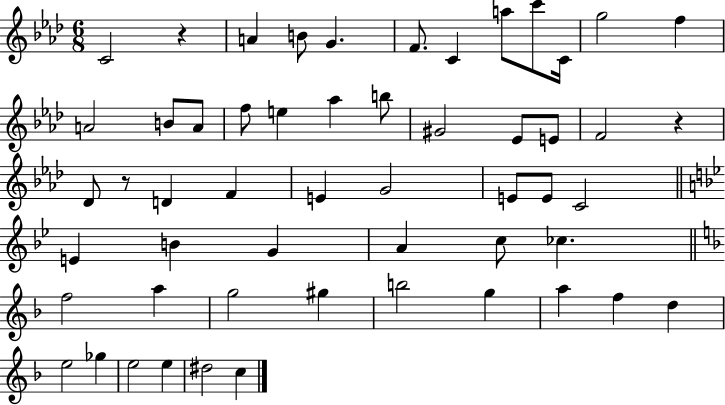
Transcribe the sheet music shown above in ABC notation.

X:1
T:
M:6/8
L:1/8
K:Ab
C4 z2 | =A2 =B G3 | F3/2 C2 =a c' C/2 | g4 f2 |
=A4 =B =A | f =e2 a2 =b | ^G4 E =E | F4 z2 |
D z =D2 F2 | =E2 G4 | =E =E C4 ||
K:Bb
=E2 =B2 G2 | A2 c _c3 ||
K:F
f4 a2 | g4 ^g2 | =b4 g2 | a2 f2 d2 |
e4 _g2 | e4 e2 | ^d4 c2 |]